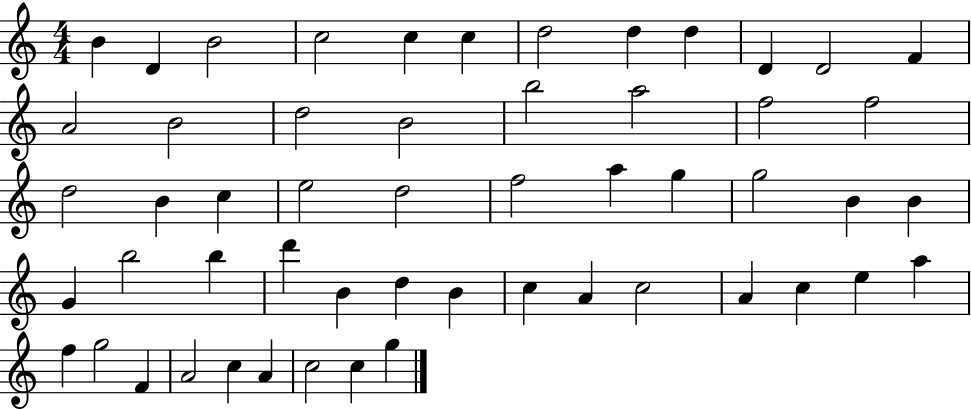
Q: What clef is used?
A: treble